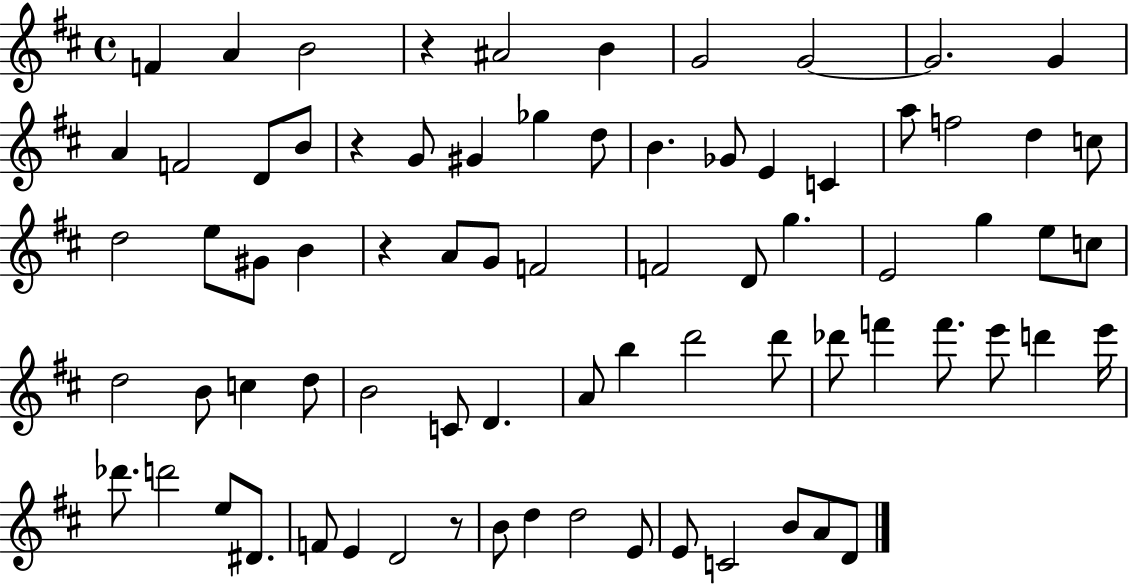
{
  \clef treble
  \time 4/4
  \defaultTimeSignature
  \key d \major
  f'4 a'4 b'2 | r4 ais'2 b'4 | g'2 g'2~ | g'2. g'4 | \break a'4 f'2 d'8 b'8 | r4 g'8 gis'4 ges''4 d''8 | b'4. ges'8 e'4 c'4 | a''8 f''2 d''4 c''8 | \break d''2 e''8 gis'8 b'4 | r4 a'8 g'8 f'2 | f'2 d'8 g''4. | e'2 g''4 e''8 c''8 | \break d''2 b'8 c''4 d''8 | b'2 c'8 d'4. | a'8 b''4 d'''2 d'''8 | des'''8 f'''4 f'''8. e'''8 d'''4 e'''16 | \break des'''8. d'''2 e''8 dis'8. | f'8 e'4 d'2 r8 | b'8 d''4 d''2 e'8 | e'8 c'2 b'8 a'8 d'8 | \break \bar "|."
}